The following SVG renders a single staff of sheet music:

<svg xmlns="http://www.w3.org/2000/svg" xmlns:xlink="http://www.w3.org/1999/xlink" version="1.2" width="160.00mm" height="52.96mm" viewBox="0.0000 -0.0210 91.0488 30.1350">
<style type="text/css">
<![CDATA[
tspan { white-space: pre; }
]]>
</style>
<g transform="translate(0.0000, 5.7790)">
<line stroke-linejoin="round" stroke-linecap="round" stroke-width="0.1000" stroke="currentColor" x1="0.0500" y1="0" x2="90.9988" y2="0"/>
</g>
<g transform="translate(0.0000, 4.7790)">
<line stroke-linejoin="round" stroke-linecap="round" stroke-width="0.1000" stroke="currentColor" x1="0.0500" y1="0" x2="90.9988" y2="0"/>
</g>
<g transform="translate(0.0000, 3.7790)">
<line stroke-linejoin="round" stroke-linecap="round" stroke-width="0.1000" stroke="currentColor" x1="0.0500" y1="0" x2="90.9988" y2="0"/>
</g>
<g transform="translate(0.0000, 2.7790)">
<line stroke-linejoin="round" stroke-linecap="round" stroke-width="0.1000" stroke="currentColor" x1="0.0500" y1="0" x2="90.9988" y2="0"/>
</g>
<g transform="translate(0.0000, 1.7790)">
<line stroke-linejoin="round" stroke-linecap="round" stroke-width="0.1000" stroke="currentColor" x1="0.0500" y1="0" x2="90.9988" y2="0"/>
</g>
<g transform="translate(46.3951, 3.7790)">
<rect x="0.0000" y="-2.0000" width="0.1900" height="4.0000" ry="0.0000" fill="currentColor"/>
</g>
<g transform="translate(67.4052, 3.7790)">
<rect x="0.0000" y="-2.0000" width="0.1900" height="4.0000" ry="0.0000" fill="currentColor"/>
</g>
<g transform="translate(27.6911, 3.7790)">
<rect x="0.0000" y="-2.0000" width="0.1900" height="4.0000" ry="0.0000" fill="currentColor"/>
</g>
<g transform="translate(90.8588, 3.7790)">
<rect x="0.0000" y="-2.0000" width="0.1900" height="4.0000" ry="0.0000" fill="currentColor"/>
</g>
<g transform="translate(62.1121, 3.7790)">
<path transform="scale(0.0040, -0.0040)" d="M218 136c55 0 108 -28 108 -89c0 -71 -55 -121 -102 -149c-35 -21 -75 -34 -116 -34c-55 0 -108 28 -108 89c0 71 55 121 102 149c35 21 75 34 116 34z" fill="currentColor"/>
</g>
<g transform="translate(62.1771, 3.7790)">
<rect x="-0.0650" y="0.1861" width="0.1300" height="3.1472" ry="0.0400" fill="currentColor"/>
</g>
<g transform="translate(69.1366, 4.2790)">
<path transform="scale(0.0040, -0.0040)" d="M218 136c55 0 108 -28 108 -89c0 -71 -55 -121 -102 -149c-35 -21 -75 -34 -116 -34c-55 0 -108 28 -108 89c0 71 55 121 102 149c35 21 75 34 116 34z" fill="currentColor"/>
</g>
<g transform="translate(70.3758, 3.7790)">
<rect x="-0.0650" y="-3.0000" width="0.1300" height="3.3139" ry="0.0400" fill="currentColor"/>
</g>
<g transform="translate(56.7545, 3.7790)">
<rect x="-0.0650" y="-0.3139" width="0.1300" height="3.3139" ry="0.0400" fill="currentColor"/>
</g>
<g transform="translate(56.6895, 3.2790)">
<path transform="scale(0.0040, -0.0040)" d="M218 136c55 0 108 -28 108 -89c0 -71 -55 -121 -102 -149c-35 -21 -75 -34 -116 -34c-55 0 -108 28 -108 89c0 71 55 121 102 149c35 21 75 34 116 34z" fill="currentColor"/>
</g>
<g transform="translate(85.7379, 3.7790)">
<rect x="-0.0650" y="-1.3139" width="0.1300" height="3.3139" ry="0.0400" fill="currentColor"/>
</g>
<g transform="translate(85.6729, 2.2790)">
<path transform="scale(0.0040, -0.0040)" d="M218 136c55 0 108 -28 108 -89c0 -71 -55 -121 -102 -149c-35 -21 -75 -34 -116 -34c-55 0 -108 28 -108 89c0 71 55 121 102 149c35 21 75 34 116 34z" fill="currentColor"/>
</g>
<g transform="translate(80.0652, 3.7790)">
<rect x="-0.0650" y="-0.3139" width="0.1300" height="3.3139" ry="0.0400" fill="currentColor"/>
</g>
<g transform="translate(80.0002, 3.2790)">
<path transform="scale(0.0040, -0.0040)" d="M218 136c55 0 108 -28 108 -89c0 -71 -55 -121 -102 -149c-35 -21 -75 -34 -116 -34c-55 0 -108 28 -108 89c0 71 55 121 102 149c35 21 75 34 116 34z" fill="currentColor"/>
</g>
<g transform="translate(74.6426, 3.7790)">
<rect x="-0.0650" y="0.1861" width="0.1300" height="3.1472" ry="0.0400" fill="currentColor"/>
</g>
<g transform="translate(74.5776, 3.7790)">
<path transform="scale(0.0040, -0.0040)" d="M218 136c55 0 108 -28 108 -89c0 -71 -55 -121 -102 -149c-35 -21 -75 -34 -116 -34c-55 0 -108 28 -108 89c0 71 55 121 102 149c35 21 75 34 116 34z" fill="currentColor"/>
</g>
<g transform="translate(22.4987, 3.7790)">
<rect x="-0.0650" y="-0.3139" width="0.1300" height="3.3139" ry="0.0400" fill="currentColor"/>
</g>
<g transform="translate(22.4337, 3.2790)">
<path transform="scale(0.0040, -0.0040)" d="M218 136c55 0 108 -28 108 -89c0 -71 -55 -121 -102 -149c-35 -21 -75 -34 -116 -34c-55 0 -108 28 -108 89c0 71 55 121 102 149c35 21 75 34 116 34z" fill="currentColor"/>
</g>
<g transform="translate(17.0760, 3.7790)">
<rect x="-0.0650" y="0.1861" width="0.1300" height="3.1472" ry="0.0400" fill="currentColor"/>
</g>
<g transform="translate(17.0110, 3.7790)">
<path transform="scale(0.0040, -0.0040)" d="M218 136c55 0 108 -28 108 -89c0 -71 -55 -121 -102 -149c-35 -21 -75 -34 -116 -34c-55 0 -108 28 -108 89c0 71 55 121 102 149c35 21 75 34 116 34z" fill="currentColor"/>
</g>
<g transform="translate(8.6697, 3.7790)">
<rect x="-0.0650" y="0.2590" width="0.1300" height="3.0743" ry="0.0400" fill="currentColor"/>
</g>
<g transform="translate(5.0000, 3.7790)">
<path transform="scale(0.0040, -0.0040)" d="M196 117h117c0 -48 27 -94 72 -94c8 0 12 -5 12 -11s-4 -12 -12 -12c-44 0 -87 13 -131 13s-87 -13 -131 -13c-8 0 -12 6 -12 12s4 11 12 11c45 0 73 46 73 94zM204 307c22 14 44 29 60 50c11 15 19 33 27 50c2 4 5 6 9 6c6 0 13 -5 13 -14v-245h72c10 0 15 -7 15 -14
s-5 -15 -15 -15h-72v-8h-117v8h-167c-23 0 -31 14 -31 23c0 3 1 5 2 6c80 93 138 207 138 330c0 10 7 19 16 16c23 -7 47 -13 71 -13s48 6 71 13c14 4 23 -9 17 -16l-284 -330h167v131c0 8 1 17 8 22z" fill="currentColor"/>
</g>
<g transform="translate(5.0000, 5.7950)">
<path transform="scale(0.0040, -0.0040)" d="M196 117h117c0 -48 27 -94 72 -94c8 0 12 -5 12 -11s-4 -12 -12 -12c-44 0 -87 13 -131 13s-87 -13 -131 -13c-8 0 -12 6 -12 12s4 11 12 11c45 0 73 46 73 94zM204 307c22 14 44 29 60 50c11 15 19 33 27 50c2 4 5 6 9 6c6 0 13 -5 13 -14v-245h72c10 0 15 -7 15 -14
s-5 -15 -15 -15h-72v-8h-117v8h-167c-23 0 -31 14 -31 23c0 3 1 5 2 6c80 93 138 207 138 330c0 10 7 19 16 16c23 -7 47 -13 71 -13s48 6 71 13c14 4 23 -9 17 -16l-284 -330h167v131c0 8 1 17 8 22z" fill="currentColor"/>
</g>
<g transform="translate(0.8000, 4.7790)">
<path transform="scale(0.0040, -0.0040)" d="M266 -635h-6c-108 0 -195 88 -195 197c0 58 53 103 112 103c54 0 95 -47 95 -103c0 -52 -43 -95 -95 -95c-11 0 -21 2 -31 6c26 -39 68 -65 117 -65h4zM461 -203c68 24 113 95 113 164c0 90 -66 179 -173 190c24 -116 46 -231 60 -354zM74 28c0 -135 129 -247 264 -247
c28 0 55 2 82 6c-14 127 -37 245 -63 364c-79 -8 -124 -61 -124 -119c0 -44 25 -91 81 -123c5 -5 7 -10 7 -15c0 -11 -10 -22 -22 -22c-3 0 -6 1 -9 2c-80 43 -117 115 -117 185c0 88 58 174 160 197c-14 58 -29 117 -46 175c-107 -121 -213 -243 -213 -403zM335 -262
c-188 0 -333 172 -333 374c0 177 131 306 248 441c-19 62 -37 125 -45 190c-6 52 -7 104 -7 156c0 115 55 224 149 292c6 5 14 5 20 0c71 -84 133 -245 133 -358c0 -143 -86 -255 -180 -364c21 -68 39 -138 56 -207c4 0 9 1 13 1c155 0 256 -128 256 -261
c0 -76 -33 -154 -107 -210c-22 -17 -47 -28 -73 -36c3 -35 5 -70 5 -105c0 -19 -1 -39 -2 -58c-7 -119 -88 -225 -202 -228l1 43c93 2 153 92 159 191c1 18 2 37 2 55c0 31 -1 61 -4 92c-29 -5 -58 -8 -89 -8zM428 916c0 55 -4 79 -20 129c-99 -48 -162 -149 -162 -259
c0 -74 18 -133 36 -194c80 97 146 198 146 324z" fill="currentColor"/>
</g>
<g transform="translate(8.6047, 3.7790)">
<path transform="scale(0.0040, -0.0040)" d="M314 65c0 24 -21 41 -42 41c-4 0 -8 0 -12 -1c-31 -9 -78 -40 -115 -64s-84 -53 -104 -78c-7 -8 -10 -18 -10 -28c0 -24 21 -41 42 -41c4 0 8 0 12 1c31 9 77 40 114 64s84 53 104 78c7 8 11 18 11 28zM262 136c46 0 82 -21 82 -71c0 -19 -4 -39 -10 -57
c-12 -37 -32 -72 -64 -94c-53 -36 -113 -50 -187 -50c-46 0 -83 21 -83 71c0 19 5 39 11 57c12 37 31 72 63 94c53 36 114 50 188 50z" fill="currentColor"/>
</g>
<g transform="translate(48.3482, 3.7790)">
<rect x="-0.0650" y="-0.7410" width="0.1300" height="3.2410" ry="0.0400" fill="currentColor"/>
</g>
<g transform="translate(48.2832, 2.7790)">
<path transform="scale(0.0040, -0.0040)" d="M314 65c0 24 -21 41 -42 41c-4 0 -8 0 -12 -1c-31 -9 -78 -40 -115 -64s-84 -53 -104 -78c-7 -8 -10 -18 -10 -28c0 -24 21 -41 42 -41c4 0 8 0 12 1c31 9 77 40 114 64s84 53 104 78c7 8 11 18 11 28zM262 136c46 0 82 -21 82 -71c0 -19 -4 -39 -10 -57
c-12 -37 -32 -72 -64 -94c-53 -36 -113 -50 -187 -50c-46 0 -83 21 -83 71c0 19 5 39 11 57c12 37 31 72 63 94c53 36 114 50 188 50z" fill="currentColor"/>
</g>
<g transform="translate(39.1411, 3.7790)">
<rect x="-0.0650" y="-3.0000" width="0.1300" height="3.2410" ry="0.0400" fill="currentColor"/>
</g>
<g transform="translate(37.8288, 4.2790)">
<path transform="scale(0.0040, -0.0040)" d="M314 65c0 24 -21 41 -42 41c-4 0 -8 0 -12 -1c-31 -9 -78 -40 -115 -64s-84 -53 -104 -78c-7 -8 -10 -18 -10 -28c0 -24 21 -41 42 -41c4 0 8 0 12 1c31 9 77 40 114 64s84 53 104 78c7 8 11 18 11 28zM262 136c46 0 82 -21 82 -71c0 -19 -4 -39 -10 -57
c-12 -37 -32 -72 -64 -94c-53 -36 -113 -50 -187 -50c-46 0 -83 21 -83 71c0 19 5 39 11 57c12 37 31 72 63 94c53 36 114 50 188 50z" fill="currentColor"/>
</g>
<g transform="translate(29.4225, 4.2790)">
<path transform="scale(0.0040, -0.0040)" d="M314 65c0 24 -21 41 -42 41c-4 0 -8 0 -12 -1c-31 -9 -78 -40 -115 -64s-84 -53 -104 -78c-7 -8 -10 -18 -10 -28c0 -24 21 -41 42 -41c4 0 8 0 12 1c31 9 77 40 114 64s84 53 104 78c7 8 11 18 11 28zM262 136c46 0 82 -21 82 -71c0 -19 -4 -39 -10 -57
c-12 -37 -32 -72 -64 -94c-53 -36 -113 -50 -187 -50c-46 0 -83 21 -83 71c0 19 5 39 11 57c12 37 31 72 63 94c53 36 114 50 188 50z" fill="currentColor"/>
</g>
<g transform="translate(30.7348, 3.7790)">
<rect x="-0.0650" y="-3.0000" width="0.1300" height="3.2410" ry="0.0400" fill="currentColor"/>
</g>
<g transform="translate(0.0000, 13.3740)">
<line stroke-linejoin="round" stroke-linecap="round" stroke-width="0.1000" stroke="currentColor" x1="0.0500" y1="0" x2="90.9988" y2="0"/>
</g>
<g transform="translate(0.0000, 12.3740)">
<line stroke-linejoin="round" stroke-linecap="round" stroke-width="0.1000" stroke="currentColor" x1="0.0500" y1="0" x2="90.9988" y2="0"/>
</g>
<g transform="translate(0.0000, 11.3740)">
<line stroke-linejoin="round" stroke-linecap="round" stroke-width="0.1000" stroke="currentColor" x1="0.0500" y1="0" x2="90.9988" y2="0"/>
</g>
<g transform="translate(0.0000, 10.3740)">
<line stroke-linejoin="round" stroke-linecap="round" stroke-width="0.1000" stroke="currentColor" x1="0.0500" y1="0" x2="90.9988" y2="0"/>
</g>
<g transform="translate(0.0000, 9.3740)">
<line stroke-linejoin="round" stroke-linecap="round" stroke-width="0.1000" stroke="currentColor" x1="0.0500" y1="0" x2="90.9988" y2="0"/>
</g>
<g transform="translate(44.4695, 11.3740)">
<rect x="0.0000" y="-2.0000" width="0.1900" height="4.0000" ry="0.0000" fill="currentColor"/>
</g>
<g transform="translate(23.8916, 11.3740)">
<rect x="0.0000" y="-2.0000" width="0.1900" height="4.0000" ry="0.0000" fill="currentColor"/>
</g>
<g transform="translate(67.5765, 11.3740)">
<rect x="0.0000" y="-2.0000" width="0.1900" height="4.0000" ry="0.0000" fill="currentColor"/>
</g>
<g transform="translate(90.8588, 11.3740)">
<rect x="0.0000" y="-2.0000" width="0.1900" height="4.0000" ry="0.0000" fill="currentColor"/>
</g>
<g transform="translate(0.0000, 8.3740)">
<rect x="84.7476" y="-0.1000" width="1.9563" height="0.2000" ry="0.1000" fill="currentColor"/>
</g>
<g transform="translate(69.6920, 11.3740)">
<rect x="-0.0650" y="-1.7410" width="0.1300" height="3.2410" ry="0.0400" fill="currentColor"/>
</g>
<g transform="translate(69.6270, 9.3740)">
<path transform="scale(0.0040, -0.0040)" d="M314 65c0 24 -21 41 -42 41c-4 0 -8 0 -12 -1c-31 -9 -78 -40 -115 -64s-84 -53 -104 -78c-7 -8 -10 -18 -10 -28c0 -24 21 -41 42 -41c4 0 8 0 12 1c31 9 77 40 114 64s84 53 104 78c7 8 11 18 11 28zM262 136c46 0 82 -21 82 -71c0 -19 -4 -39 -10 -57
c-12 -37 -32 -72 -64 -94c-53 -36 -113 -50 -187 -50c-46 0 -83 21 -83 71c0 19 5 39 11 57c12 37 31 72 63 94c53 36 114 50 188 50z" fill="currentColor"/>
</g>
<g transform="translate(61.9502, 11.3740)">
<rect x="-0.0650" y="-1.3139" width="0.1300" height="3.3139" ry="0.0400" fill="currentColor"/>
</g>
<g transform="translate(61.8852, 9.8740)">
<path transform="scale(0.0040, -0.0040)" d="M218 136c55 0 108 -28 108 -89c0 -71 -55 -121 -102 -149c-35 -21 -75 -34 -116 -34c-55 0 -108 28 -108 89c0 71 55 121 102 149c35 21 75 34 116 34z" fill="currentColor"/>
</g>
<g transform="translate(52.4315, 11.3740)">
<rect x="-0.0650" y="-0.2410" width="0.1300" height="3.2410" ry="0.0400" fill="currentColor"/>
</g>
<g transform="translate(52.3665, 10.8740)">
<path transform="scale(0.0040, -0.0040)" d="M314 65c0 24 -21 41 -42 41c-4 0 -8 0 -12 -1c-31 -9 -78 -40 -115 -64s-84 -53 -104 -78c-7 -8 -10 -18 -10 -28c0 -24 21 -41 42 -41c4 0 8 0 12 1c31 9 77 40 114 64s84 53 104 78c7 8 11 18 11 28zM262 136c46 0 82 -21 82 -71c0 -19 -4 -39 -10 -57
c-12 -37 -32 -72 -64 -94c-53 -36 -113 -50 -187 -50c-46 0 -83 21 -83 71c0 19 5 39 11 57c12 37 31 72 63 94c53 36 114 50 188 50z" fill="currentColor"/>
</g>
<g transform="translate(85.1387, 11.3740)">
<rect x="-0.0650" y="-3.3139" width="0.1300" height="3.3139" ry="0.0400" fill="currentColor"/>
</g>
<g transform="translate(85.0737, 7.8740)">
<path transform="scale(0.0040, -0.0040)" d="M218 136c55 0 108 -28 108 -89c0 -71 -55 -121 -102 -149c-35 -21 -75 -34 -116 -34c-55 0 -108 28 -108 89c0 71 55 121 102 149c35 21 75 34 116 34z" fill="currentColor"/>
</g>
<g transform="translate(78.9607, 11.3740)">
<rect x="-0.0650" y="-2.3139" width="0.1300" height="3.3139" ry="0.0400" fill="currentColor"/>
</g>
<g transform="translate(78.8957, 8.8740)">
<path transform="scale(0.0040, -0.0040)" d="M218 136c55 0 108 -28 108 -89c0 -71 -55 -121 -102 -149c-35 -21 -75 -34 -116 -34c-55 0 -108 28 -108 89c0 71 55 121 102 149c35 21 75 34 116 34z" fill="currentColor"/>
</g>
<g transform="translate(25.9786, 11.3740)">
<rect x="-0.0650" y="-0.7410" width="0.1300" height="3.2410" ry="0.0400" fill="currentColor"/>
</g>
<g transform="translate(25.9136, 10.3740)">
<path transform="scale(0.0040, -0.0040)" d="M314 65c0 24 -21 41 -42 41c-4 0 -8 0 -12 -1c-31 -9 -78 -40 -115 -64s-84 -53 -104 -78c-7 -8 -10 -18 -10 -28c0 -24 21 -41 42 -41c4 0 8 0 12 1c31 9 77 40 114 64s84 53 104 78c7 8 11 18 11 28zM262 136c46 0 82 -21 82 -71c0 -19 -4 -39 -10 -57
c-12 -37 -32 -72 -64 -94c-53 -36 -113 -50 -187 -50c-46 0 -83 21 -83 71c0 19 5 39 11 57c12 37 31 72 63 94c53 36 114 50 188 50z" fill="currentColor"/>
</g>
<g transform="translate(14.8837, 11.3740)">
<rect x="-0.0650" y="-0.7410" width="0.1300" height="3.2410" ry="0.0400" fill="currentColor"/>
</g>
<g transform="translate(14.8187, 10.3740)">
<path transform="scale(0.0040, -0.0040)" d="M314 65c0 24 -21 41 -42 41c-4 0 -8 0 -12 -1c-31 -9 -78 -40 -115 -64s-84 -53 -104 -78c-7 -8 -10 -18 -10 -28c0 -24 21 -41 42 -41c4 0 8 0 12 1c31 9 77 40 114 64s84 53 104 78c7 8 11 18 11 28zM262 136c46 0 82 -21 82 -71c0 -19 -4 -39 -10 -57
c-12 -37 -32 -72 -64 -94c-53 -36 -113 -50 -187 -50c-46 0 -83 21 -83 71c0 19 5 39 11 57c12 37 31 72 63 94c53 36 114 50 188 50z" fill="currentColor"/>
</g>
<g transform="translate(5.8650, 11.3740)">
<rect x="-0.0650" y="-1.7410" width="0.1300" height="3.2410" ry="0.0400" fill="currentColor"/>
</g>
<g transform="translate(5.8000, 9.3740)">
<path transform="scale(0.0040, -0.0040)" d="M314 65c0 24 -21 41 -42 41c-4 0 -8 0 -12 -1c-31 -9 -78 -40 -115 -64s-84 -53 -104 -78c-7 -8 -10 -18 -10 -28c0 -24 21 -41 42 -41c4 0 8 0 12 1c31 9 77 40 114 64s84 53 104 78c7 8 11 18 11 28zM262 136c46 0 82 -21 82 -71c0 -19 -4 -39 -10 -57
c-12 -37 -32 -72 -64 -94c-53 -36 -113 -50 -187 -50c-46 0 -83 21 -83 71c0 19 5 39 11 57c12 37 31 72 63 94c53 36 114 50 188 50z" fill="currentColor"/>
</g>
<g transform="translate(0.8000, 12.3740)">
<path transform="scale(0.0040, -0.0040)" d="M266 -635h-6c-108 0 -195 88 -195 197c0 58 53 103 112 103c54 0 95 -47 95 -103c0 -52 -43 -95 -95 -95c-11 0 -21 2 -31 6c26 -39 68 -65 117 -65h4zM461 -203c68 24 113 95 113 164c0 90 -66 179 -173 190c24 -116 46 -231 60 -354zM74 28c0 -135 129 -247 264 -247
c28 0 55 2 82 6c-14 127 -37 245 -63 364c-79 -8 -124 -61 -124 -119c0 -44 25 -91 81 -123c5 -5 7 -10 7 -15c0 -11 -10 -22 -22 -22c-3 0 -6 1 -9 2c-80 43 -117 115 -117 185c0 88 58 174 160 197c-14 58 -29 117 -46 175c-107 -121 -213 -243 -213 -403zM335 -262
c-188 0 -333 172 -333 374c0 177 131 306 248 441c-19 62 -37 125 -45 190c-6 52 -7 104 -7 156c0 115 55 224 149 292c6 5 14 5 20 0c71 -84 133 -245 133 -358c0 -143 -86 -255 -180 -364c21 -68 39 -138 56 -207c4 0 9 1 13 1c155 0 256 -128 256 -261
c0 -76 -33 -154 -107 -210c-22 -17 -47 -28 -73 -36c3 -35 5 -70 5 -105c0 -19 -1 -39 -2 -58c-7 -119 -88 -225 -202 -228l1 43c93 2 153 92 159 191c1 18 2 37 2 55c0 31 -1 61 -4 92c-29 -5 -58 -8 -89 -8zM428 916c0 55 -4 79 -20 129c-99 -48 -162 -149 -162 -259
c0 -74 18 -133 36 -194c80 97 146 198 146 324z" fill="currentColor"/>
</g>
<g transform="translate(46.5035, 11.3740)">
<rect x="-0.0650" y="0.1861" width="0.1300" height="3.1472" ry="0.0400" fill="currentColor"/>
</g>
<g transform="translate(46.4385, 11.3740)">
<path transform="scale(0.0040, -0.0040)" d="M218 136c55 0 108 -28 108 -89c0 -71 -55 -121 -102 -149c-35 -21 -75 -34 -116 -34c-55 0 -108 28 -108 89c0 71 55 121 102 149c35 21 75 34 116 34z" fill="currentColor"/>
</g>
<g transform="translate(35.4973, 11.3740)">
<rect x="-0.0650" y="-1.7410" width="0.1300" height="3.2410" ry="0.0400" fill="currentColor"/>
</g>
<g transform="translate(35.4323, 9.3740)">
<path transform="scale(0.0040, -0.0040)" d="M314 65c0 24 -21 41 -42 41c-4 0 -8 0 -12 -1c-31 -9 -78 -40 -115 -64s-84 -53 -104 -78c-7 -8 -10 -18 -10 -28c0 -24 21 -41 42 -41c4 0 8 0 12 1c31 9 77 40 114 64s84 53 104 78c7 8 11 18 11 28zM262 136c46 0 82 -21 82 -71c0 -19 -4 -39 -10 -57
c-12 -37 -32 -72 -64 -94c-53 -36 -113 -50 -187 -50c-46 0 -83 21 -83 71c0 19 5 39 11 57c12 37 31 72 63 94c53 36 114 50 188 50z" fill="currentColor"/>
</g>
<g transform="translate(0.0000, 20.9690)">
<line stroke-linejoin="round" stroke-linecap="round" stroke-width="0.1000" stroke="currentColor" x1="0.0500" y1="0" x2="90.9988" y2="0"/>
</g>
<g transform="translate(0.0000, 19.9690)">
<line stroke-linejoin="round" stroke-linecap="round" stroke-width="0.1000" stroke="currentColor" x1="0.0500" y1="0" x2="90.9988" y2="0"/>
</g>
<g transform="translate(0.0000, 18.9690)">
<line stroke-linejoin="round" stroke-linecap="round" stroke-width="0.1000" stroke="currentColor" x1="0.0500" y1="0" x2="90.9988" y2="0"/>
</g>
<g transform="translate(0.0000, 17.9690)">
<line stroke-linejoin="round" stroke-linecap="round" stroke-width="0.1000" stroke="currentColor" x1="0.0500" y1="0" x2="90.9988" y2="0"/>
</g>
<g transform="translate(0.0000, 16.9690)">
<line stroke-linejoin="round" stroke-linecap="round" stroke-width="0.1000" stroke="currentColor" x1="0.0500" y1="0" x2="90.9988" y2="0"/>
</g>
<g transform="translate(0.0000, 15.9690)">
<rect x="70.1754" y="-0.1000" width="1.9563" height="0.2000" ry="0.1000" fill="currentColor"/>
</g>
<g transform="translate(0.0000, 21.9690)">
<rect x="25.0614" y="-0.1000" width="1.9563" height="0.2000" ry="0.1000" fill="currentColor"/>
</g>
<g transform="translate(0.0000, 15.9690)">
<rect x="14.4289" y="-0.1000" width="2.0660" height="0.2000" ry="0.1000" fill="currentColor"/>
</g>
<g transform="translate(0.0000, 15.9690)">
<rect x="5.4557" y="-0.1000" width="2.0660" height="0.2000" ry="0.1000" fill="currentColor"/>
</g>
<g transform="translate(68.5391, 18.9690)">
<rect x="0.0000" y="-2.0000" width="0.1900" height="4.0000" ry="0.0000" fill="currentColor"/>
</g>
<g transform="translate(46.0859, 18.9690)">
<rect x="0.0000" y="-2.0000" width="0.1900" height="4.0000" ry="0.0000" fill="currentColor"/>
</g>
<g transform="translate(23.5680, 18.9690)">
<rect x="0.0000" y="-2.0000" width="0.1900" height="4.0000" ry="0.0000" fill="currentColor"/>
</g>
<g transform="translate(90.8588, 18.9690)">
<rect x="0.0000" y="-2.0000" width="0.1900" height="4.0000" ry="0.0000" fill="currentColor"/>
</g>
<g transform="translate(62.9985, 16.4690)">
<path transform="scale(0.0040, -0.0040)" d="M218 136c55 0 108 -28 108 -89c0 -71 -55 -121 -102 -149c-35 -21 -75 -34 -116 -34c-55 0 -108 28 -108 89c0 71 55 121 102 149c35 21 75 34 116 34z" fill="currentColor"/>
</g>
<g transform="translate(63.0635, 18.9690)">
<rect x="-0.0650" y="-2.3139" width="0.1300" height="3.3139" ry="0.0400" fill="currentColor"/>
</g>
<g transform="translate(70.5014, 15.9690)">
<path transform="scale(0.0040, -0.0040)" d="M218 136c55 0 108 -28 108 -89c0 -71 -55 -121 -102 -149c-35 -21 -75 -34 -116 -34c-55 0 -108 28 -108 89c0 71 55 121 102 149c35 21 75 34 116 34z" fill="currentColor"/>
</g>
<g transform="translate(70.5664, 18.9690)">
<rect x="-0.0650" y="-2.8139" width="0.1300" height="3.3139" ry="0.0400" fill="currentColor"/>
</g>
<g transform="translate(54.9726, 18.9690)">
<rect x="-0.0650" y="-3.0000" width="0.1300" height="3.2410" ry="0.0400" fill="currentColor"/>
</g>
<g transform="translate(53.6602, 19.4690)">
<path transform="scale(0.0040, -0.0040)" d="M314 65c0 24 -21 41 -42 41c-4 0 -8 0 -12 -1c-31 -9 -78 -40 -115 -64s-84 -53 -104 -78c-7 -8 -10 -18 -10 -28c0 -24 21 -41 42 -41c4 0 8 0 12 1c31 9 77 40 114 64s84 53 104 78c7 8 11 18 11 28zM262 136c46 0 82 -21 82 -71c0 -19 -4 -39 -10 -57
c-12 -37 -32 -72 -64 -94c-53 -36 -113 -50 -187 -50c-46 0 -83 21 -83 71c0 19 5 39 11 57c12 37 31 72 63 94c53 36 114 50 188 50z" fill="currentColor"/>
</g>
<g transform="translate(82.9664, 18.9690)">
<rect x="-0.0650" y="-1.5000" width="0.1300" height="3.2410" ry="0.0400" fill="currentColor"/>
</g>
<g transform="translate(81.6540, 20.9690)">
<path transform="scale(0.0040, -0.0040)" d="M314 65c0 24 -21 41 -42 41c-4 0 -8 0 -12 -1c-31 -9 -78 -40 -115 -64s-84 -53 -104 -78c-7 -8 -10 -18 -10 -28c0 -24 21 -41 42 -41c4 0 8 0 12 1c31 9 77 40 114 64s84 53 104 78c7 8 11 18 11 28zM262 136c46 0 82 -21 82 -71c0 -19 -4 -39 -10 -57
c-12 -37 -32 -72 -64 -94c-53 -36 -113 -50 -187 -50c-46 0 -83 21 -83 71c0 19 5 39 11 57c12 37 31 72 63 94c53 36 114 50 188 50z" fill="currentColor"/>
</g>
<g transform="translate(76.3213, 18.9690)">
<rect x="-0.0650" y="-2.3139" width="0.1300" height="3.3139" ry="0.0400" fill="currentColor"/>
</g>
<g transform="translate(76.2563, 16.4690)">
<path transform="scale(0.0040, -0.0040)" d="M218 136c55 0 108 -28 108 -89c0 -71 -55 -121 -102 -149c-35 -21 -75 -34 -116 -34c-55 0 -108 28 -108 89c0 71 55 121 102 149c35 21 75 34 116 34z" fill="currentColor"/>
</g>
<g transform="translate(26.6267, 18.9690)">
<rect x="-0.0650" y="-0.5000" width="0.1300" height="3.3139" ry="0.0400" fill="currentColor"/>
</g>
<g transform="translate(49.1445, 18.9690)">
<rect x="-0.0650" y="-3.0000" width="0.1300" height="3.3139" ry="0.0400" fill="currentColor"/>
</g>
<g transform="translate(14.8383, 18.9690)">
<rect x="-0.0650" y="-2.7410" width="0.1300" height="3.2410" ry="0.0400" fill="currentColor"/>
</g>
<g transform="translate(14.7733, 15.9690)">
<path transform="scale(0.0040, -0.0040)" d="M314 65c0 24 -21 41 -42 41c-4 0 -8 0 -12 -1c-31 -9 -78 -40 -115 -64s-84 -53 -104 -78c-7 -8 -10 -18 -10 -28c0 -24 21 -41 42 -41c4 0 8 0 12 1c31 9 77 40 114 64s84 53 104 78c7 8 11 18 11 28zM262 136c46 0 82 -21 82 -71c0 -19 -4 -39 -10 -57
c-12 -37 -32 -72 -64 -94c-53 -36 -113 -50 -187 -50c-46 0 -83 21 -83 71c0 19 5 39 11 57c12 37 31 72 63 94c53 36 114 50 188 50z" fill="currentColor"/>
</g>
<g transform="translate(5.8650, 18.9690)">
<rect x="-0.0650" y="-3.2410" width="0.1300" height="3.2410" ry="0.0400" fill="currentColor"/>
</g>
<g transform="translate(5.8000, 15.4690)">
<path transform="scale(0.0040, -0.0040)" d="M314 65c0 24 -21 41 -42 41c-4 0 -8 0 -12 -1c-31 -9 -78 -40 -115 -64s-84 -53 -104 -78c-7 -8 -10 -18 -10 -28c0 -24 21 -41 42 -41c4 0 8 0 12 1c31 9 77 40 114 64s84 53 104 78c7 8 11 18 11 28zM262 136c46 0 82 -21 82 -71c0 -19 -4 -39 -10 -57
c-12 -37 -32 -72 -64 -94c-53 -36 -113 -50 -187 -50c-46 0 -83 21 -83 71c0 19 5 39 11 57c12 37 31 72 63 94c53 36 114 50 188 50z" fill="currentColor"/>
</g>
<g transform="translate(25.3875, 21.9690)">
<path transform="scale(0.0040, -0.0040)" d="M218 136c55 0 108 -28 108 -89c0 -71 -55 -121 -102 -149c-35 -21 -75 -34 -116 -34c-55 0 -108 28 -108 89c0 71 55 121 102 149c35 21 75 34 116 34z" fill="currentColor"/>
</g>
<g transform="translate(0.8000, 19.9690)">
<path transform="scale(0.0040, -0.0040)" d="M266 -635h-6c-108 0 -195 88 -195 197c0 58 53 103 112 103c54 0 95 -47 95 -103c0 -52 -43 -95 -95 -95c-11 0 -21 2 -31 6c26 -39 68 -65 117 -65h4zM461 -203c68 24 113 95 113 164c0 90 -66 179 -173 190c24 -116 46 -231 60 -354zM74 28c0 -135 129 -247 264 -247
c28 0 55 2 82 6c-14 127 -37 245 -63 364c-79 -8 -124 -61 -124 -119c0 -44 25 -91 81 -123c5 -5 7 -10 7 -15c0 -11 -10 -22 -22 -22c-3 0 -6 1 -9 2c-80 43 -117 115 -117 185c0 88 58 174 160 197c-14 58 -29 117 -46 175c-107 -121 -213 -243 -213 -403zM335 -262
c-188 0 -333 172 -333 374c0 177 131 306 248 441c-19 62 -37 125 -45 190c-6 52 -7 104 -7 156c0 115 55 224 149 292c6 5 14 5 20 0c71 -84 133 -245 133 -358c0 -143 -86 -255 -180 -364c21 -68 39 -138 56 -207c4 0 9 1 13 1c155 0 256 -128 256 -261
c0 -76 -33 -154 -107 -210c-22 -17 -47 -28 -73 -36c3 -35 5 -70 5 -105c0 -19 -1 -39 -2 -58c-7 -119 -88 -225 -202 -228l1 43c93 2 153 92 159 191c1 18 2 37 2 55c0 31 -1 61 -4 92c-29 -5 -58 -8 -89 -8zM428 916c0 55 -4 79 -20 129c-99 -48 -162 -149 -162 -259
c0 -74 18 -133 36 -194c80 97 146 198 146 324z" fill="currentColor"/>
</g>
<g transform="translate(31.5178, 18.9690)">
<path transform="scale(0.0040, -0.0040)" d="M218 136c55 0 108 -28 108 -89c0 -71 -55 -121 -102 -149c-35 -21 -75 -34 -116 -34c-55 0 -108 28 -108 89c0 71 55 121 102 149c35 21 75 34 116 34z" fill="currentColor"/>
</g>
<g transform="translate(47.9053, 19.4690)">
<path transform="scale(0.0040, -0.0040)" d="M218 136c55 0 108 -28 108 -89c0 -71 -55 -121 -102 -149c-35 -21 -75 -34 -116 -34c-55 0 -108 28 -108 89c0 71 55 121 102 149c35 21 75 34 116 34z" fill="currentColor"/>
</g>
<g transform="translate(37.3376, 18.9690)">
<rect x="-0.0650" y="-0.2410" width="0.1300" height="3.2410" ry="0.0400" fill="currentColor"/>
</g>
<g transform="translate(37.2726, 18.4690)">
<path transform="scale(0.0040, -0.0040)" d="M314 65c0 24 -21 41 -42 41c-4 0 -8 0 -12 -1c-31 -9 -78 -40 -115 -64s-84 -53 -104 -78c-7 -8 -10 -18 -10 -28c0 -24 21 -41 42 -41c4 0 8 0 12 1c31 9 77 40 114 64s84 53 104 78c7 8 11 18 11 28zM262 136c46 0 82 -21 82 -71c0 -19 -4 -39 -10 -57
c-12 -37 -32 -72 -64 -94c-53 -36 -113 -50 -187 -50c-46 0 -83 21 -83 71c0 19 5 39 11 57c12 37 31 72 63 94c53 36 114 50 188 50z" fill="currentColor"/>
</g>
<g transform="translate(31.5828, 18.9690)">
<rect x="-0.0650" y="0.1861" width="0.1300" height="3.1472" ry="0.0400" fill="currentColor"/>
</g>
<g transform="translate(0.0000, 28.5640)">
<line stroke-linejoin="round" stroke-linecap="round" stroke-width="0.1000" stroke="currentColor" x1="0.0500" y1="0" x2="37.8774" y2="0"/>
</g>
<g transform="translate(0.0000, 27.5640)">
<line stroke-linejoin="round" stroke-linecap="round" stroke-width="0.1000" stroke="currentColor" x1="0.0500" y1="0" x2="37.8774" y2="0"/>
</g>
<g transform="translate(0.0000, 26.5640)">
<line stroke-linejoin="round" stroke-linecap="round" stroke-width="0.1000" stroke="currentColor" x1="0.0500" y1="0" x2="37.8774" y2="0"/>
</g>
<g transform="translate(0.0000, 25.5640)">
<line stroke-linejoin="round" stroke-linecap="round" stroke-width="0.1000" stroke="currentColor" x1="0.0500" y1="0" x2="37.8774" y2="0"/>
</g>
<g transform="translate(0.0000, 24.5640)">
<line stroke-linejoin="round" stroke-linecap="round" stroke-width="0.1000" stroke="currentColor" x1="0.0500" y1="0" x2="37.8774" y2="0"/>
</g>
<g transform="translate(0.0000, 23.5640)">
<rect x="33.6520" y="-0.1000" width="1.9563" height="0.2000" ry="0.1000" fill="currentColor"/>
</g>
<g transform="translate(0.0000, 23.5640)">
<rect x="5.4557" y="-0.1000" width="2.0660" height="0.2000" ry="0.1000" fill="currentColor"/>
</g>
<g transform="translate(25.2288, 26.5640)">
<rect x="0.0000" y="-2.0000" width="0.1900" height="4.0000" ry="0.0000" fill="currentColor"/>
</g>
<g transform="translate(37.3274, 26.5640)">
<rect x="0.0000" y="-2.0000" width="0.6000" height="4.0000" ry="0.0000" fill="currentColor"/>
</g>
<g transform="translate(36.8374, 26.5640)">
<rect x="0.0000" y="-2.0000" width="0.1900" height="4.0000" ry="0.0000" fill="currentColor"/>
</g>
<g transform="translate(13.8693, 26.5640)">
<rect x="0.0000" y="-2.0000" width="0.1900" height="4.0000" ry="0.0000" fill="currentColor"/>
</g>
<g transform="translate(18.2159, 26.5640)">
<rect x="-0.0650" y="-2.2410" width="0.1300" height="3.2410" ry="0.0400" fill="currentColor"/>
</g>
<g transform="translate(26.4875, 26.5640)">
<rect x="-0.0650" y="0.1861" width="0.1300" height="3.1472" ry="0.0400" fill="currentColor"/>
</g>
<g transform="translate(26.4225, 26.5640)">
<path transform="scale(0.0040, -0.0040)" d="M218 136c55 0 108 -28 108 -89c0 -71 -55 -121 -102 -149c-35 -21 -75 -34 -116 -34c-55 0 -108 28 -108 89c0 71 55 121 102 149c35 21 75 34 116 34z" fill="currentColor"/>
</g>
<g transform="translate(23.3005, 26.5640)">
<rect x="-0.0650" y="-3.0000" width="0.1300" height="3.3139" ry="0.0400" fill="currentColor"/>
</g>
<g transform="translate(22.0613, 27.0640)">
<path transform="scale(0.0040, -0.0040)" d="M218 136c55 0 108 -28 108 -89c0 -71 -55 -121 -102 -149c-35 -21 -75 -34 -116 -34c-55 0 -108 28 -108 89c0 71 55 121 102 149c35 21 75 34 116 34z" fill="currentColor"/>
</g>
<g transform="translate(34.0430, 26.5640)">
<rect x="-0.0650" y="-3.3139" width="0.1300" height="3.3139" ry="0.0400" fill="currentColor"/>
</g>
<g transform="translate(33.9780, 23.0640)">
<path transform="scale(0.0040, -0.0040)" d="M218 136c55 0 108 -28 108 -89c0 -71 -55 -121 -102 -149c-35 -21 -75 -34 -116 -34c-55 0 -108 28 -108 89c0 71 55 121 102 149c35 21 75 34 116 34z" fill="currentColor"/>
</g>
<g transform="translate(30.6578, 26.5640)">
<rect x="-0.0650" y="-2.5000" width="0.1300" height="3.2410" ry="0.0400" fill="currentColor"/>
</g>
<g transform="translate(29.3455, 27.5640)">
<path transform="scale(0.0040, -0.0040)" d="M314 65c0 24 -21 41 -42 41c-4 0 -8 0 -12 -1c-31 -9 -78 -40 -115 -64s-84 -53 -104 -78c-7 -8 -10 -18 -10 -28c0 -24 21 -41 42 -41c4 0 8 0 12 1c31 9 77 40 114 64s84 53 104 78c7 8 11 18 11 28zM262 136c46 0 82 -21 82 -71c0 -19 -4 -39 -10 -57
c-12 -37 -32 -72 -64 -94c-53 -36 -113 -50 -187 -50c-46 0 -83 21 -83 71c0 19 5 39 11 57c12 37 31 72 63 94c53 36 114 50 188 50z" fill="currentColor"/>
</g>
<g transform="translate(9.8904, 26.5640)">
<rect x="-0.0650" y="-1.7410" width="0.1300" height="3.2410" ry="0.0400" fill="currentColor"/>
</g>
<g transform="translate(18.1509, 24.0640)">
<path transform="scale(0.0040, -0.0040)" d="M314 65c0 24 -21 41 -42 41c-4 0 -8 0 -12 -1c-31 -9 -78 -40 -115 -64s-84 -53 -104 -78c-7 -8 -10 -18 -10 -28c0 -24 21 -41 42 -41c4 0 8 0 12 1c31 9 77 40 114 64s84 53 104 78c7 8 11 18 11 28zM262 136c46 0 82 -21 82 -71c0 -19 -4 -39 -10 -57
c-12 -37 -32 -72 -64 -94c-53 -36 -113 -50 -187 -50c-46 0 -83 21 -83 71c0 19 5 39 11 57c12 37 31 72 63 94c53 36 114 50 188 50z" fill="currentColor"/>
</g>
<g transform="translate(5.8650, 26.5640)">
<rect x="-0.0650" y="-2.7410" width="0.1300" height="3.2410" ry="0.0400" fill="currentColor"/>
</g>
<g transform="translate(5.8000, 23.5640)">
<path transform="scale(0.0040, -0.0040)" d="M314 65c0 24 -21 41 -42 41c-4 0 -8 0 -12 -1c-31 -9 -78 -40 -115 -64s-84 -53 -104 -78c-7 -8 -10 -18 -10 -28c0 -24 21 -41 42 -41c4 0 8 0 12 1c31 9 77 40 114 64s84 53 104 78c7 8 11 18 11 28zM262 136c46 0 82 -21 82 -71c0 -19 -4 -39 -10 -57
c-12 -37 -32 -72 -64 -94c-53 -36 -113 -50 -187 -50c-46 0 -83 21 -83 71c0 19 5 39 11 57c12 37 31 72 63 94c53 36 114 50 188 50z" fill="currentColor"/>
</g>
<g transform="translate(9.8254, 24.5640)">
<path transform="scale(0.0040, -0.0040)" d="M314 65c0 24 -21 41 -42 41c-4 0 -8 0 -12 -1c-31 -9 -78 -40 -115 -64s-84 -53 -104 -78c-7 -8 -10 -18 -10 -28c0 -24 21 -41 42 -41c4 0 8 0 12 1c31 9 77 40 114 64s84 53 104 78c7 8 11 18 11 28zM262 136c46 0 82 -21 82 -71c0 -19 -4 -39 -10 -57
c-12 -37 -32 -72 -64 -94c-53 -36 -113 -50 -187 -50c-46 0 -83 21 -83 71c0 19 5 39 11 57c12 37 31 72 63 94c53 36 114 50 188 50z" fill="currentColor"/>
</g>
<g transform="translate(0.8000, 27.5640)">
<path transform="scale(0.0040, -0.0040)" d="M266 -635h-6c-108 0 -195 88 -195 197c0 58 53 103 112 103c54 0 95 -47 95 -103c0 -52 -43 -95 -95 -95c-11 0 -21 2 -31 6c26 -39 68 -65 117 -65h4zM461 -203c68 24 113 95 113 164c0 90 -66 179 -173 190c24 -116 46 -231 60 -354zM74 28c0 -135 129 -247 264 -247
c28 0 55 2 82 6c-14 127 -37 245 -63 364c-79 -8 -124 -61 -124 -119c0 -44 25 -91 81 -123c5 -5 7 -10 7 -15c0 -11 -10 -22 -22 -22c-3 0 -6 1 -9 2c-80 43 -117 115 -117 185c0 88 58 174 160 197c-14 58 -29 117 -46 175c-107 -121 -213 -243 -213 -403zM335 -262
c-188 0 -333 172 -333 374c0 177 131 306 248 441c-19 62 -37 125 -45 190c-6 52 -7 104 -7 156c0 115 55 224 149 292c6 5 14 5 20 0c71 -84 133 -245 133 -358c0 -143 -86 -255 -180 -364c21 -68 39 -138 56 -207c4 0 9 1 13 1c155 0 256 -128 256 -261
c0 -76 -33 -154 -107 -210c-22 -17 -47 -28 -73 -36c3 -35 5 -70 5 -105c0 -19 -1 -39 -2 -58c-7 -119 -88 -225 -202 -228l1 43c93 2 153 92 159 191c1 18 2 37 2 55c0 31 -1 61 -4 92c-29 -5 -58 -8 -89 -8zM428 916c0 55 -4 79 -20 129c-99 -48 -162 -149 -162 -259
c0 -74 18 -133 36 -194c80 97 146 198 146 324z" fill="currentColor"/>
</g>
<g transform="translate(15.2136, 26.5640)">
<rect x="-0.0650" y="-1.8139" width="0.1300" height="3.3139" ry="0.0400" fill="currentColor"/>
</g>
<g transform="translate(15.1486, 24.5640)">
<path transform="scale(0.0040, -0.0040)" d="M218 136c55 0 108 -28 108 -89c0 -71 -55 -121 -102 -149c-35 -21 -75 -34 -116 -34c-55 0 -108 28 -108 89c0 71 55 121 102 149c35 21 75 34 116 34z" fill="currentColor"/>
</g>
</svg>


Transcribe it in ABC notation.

X:1
T:
M:4/4
L:1/8
K:C
B4 B2 c2 | A4 A4 | d4 c2 B2 | A2 B2 c2 e2 |
f4 d4 | d4 f4 | B2 c4 e2 | f4 g2 b2 |
b4 a4 | C2 B2 c4 | A2 A4 g2 | a2 g2 E4 |
a4 f4 | f2 g4 A2 | B2 G4 b2 |]